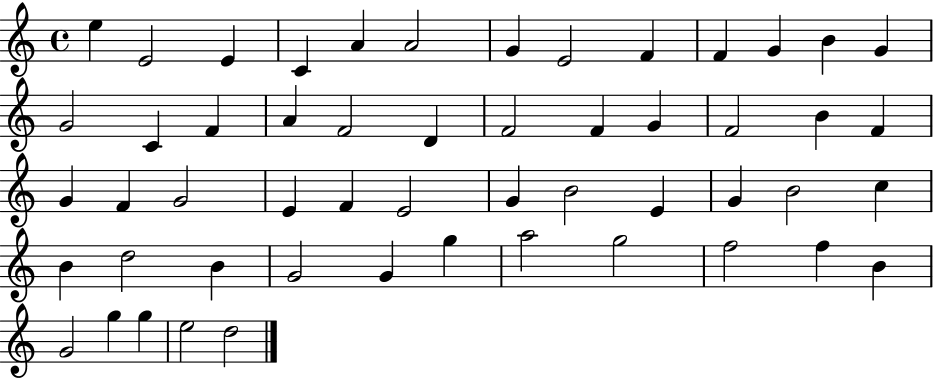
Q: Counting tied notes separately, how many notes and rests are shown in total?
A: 53